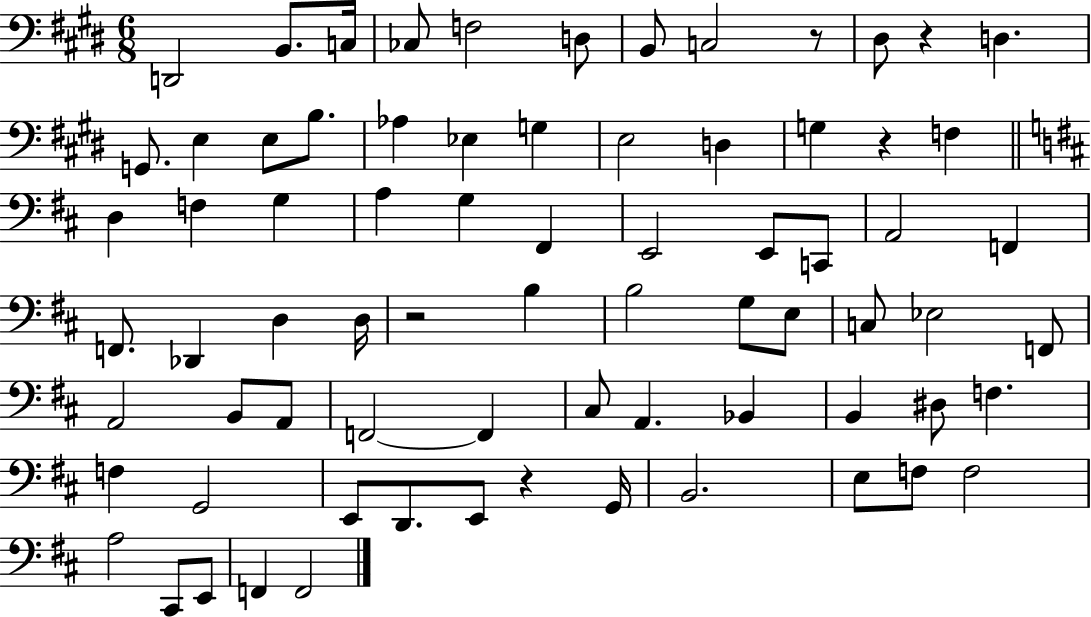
D2/h B2/e. C3/s Cb3/e F3/h D3/e B2/e C3/h R/e D#3/e R/q D3/q. G2/e. E3/q E3/e B3/e. Ab3/q Eb3/q G3/q E3/h D3/q G3/q R/q F3/q D3/q F3/q G3/q A3/q G3/q F#2/q E2/h E2/e C2/e A2/h F2/q F2/e. Db2/q D3/q D3/s R/h B3/q B3/h G3/e E3/e C3/e Eb3/h F2/e A2/h B2/e A2/e F2/h F2/q C#3/e A2/q. Bb2/q B2/q D#3/e F3/q. F3/q G2/h E2/e D2/e. E2/e R/q G2/s B2/h. E3/e F3/e F3/h A3/h C#2/e E2/e F2/q F2/h